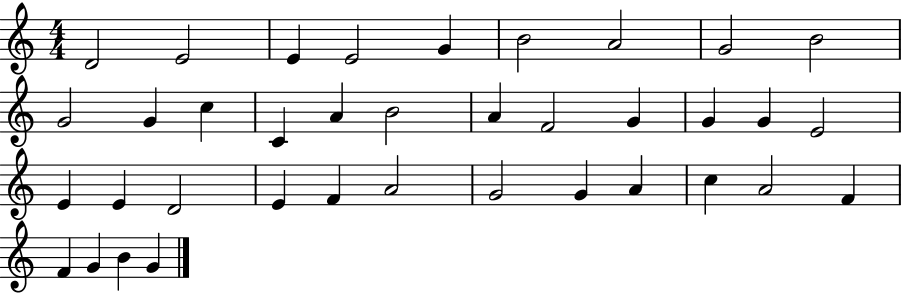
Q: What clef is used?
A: treble